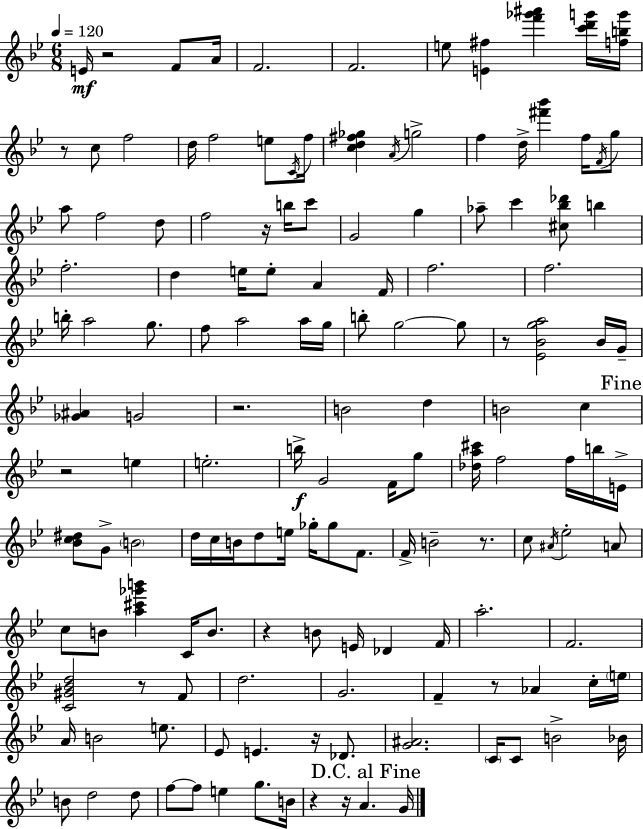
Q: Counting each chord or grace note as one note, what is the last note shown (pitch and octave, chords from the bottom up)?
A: G4